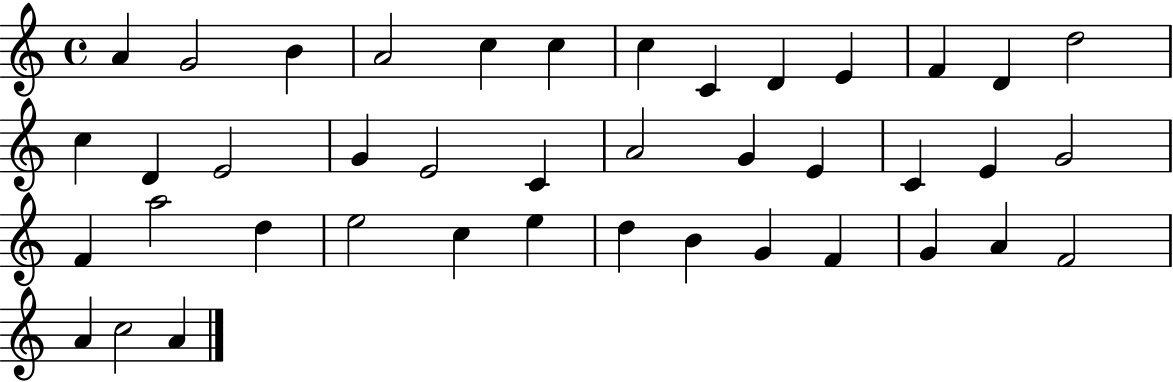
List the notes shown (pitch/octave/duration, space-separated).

A4/q G4/h B4/q A4/h C5/q C5/q C5/q C4/q D4/q E4/q F4/q D4/q D5/h C5/q D4/q E4/h G4/q E4/h C4/q A4/h G4/q E4/q C4/q E4/q G4/h F4/q A5/h D5/q E5/h C5/q E5/q D5/q B4/q G4/q F4/q G4/q A4/q F4/h A4/q C5/h A4/q